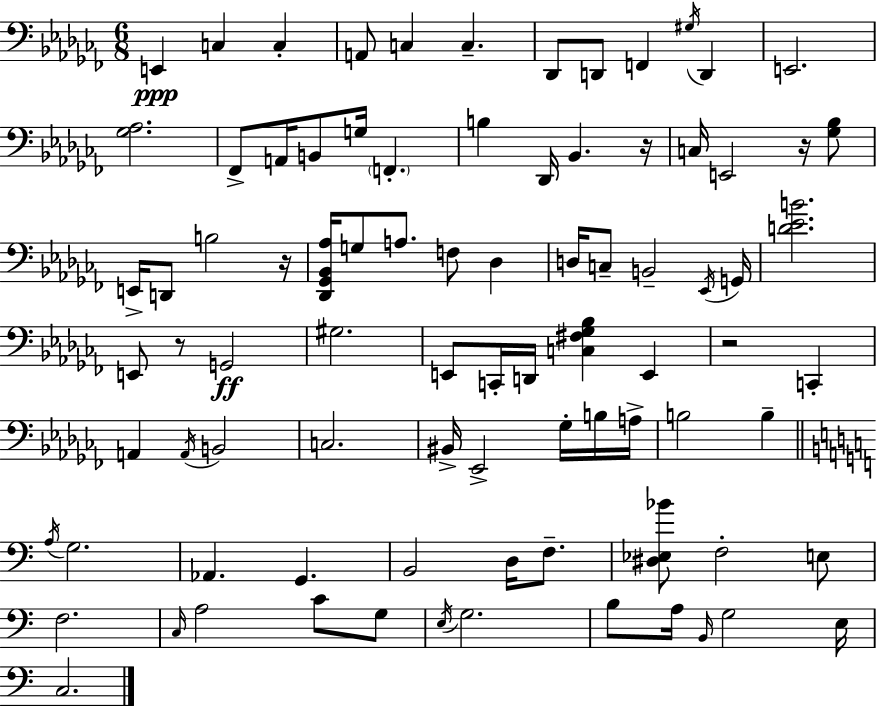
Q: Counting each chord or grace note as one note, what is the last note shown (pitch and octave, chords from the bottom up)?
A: C3